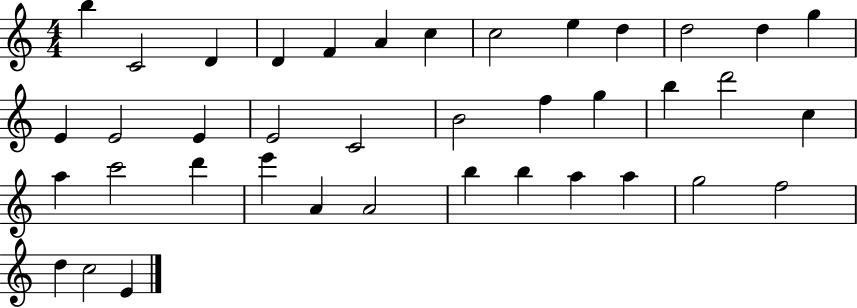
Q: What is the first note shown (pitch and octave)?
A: B5